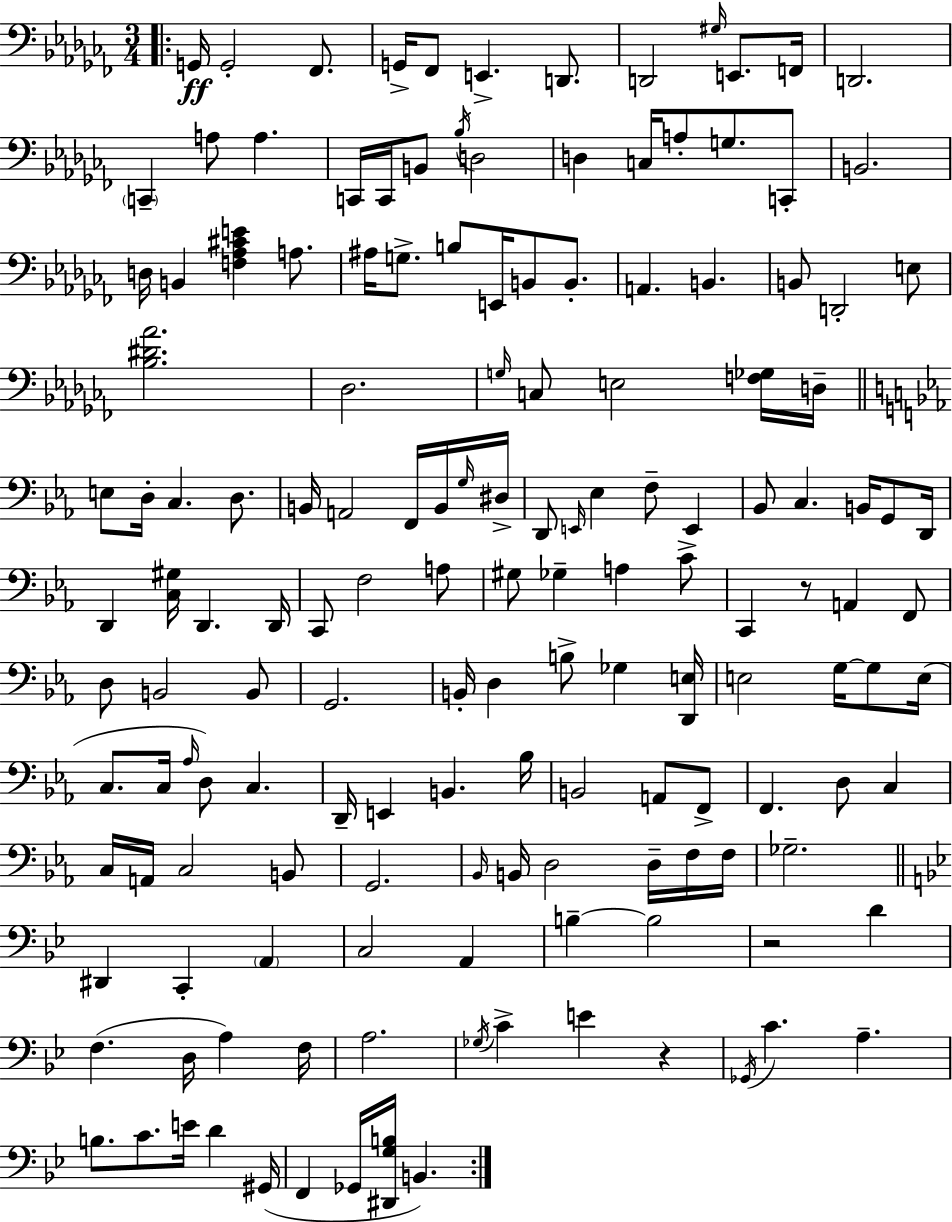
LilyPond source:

{
  \clef bass
  \numericTimeSignature
  \time 3/4
  \key aes \minor
  \repeat volta 2 { \bar ".|:" g,16\ff g,2-. fes,8. | g,16-> fes,8 e,4.-> d,8. | d,2 \grace { gis16 } e,8. f,16 | d,2. | \break \parenthesize c,4-- a8 a4. | c,16 c,16 b,8 \acciaccatura { bes16 } d2 | d4 c16 a8-. g8. c,8-. | b,2. | \break d16 b,4 <f aes cis' e'>4 a8. | ais16 g8.-> b8 e,16 b,8 b,8.-. | a,4. b,4. | b,8 d,2-. e8 | \break <bes dis' aes'>2. | des2. | \grace { g16 } c8 e2 <f ges>16 d16-- | \bar "||" \break \key c \minor e8 d16-. c4. d8. | b,16 a,2 f,16 b,16 \grace { g16 } dis16-> | d,8 \grace { e,16 } ees4 f8-- e,4 | bes,8 c4. b,16 g,8 d,16 | \break d,4 <c gis>16 d,4. d,16 | c,8 f2 a8 | gis8 ges4-- a4 c'8-> | c,4 r8 a,4 f,8 | \break d8 b,2 b,8 | g,2. | b,16-. d4 b8-> ges4 <d, e>16 | e2 g16~ g8 e16( | \break c8. c16 \grace { aes16 } d8) c4. | d,16-- e,4 b,4. bes16 | b,2 a,8 f,8-> | f,4. d8 c4 | \break c16 a,16 c2 b,8 | g,2. | \grace { bes,16 } b,16 d2 d16-- f16 f16 | ges2.-- | \break \bar "||" \break \key bes \major dis,4 c,4-. \parenthesize a,4 | c2 a,4 | b4--~ b2 | r2 d'4 | \break f4.( d16 a4) f16 | a2. | \acciaccatura { ges16 } c'4-> e'4 r4 | \acciaccatura { ges,16 } c'4. a4.-- | \break b8. c'8. e'16 d'4 gis,16( | f,4 ges,16 <dis, g b>16 b,4.) | }
}